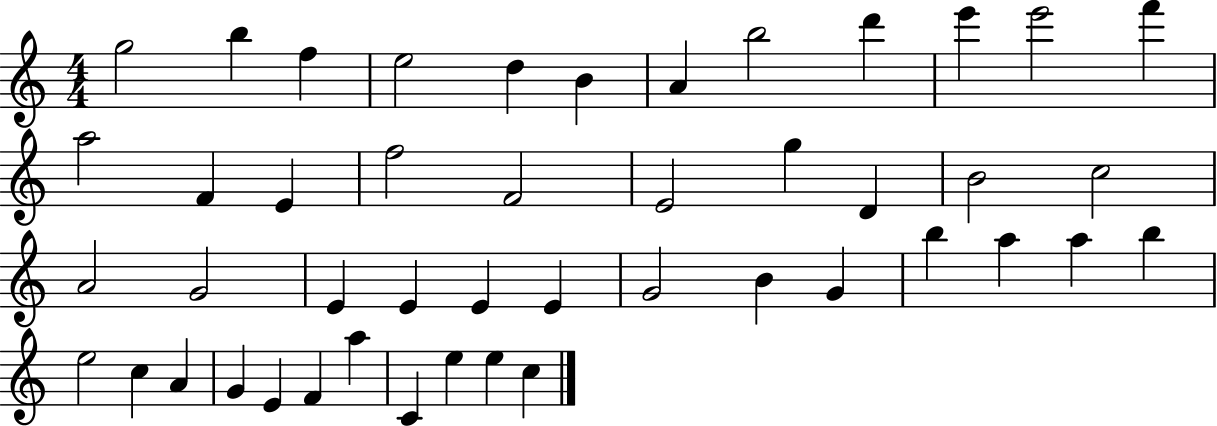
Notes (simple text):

G5/h B5/q F5/q E5/h D5/q B4/q A4/q B5/h D6/q E6/q E6/h F6/q A5/h F4/q E4/q F5/h F4/h E4/h G5/q D4/q B4/h C5/h A4/h G4/h E4/q E4/q E4/q E4/q G4/h B4/q G4/q B5/q A5/q A5/q B5/q E5/h C5/q A4/q G4/q E4/q F4/q A5/q C4/q E5/q E5/q C5/q